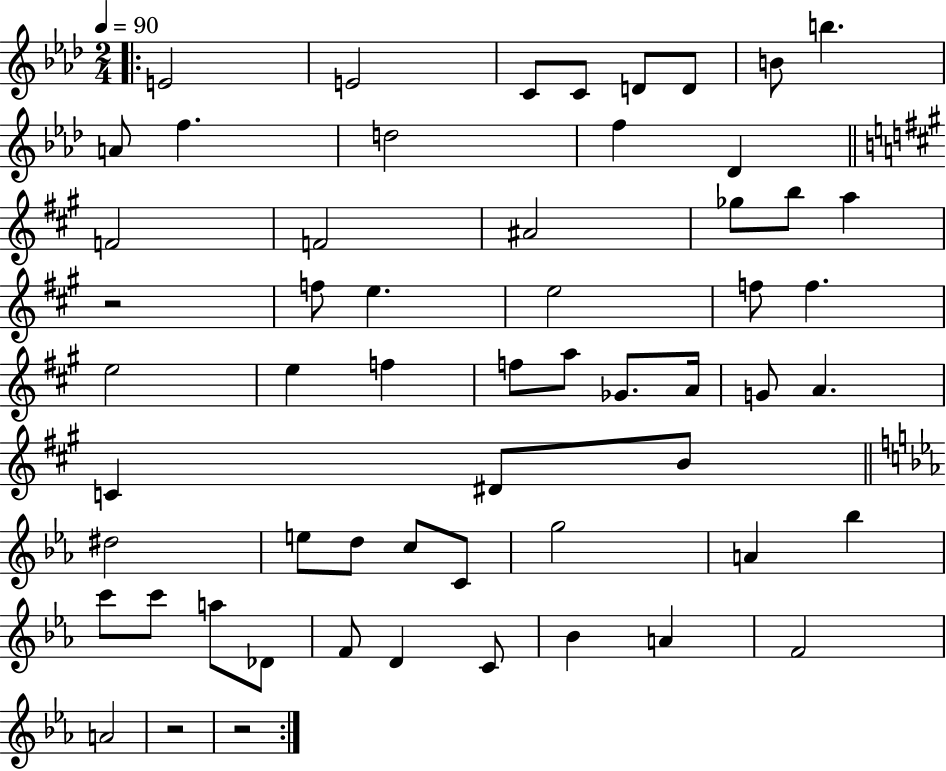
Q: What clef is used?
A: treble